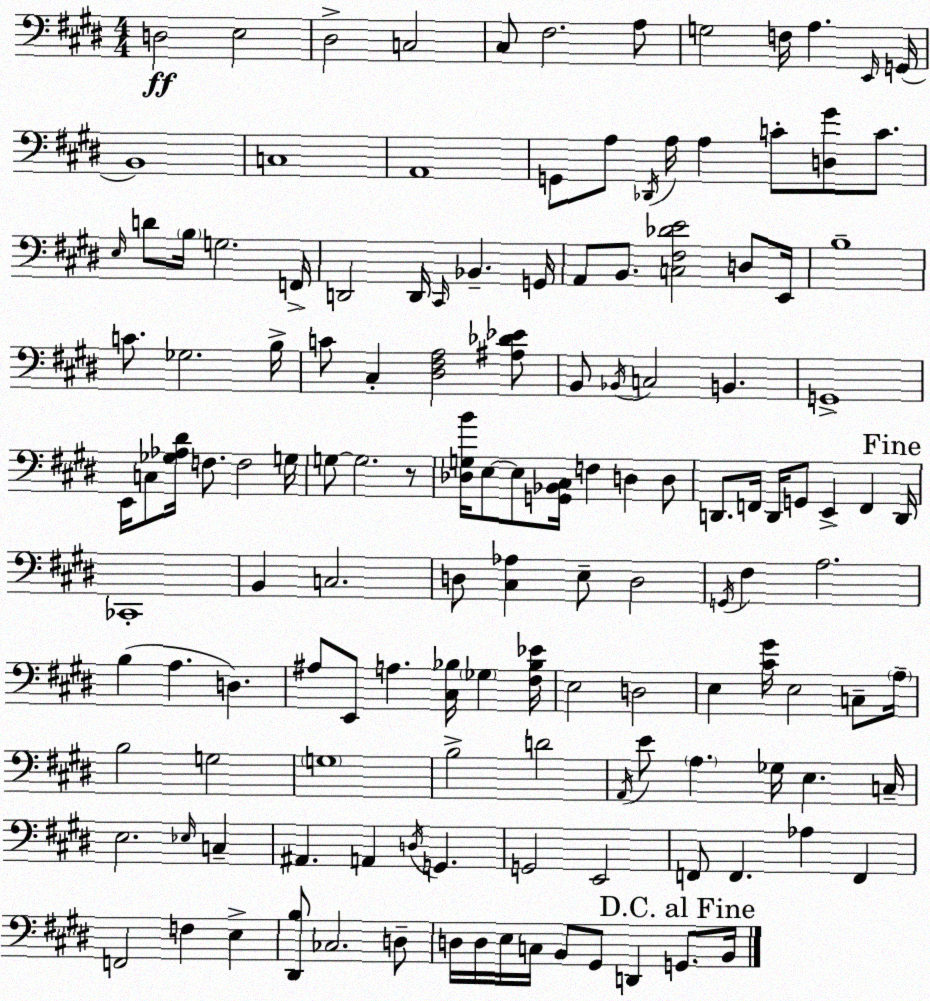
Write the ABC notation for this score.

X:1
T:
M:4/4
L:1/8
K:E clef=bass
!ff!=D,4 E,4 | !accent!D,4 =C,4 | C, F,6 A, | =G,4 =F,/2 A,3 {E,,/2} (=G,,/2 |
B,,8) | =C,8 | A,,8 | =G,, A, {/_D,,/2} A,/2 A,2 .=C [=D,^G] =C3/2 |
{E,/2} =D B,/2 =G,6 !accent!=F,,/2 | =D,,4 =D,,/2 {C,,/2} !tenuto!_B,,3 =G,,/2 | A,, B,,3/2 [=C,F,_DE]4 =D, E,,/2 | !tenuto!B,8 |
=C3/2 _G,6 !accent!B,/2 | =C .^C,2 [D,F,A,]4 [^A,_D_E] | B,, {/_B,,/2} =C,4 =B,,3 | !accent!=G,,8 |
E,,/2 =C, [_G,_A,D]/2 =F,3/2 =F,4 =G,/2 | =G,- =G,6 z | [_D,=G,B]/2 E,- E, [=G,,_B,,C,]/2 =F,2 =D,2 =D, | =D,,3/2 =F,,/2 =D,,/2 =G,, !accent!E,,2 =F,,2 =D,,/2 "^Fine"|
._C,,8 | B,,2 =C,6 | =D, [C,_A,]2 !tenuto!E, =D,4 | {/=G,,/2} F,2 A,6 |
(B,2 A,3 =D,3) | ^A, E,, =A,3 [C,_B,]/2 _G,2 [F,_B,_E]/2 | E,4 =D,4 | E,2 [CG]/2 E,4 !tenuto!=C, !tenuto!A,/2 |
B,4 =G,4 | =G,8 | !accent!B,4 =D4 | {/A,,/2} E A,3 _G,/2 E,3 !tenuto!=C,/2 |
E,6 {_E,/2} !tenuto!=C,2 | ^A,,3 =A,,2 {/=D,/2} =G,,3 | =G,,4 E,,4 | =F,, =F,,3 _A,2 =F,,2 |
=F,,4 =F,2 !accent!E,2 | [D,,B,] _C,6 !tenuto!=D, | =D,/2 =D,/2 E,/2 =C,/2 B,, G,, =D,,2 =G,,3/2 B,,/2 "^D.C. al Fine"|]